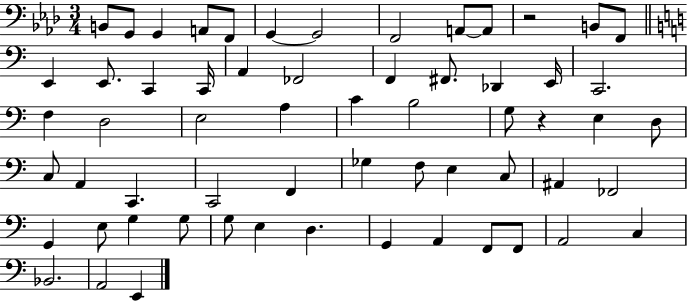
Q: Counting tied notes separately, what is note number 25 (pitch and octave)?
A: D3